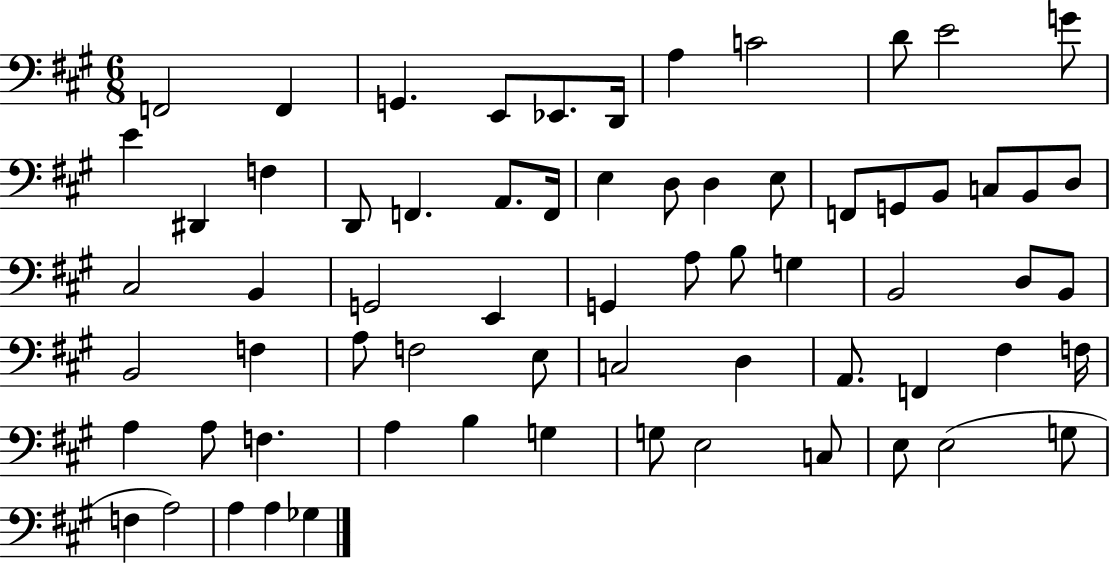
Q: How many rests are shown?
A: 0